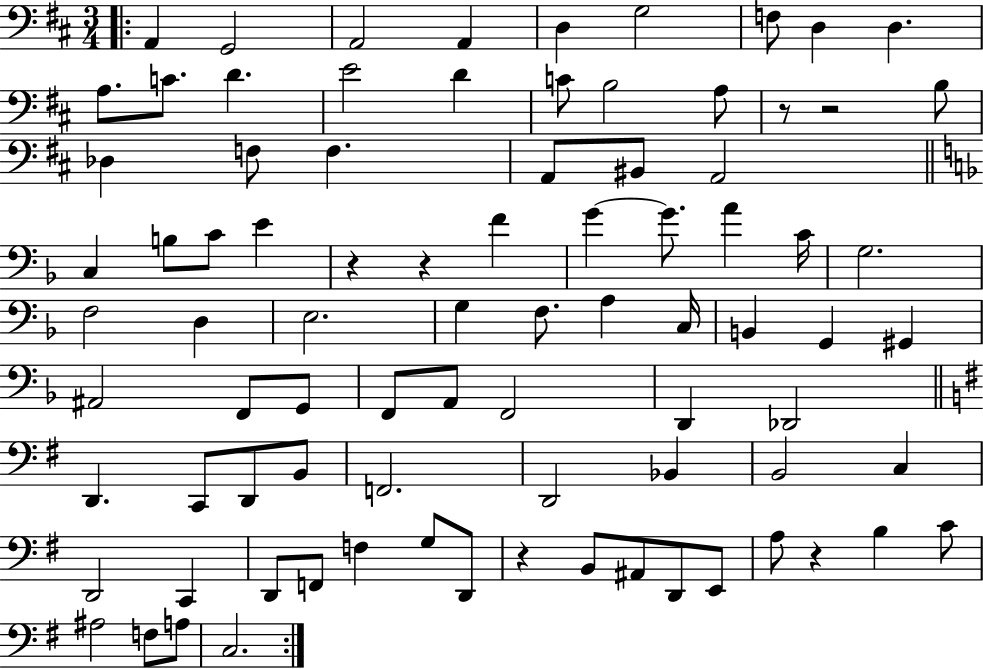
X:1
T:
M:3/4
L:1/8
K:D clef=bass
|: A,,2 G,,4 | A,,4 A,,2 | D,2 G,4 | =F, D,2 D,3 |
A,3/2 =C3/2 D3 | E4 D2 | =C B,4 A, | z z4 B, |
_D,2 =F, =F,3 | A,, ^B,, A,,4 ||
K:F clef=bass
C,2 =B, C E2 | z2 z2 F2 | G2- G3/2 A2 C/2 | G,6 |
F,4 D,2 | E,6 | G,2 F,3/2 A,2 C,/2 | =B,,2 G,,2 ^G,,2 |
^A,,4 F,, G,, | F,, A,, F,,4 | D,,2 _D,,4 ||
K:Em clef=bass
D,,3 C,, D,, B,, | =F,,6 | D,,4 _B,,2 | B,,4 C,2 |
D,,4 C,,2 | D,, =F,, =F,2 G, D,, | z2 B,, ^A,, D,, E,, | A, z2 B,2 C |
^A,4 =F, =A, | C,6 :|